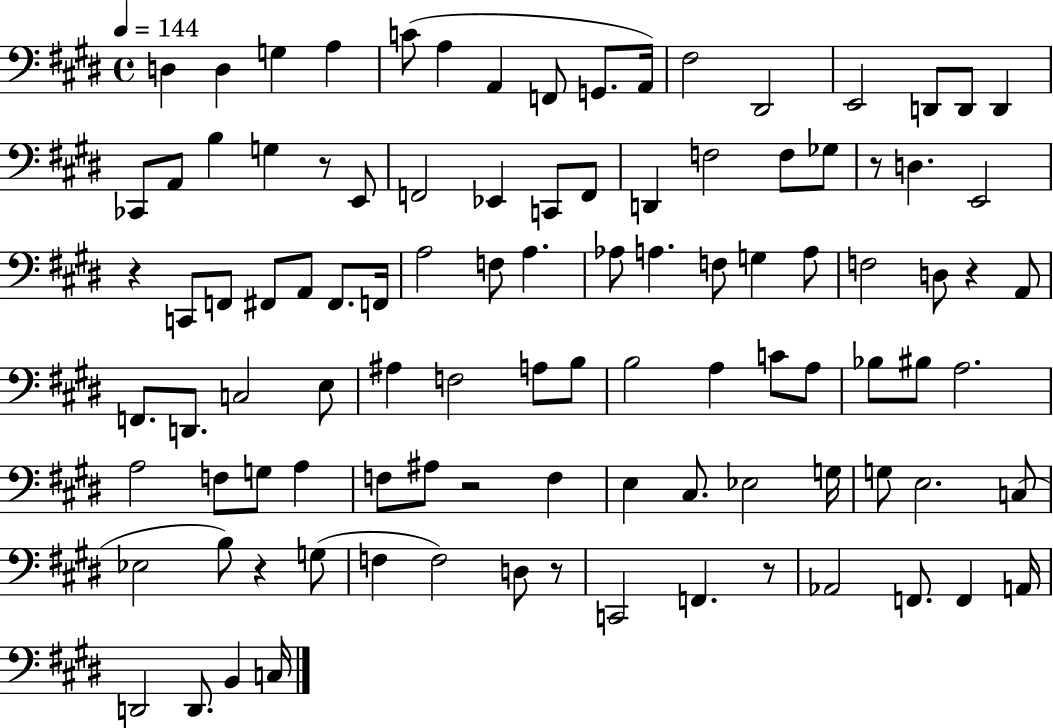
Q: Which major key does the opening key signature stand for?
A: E major